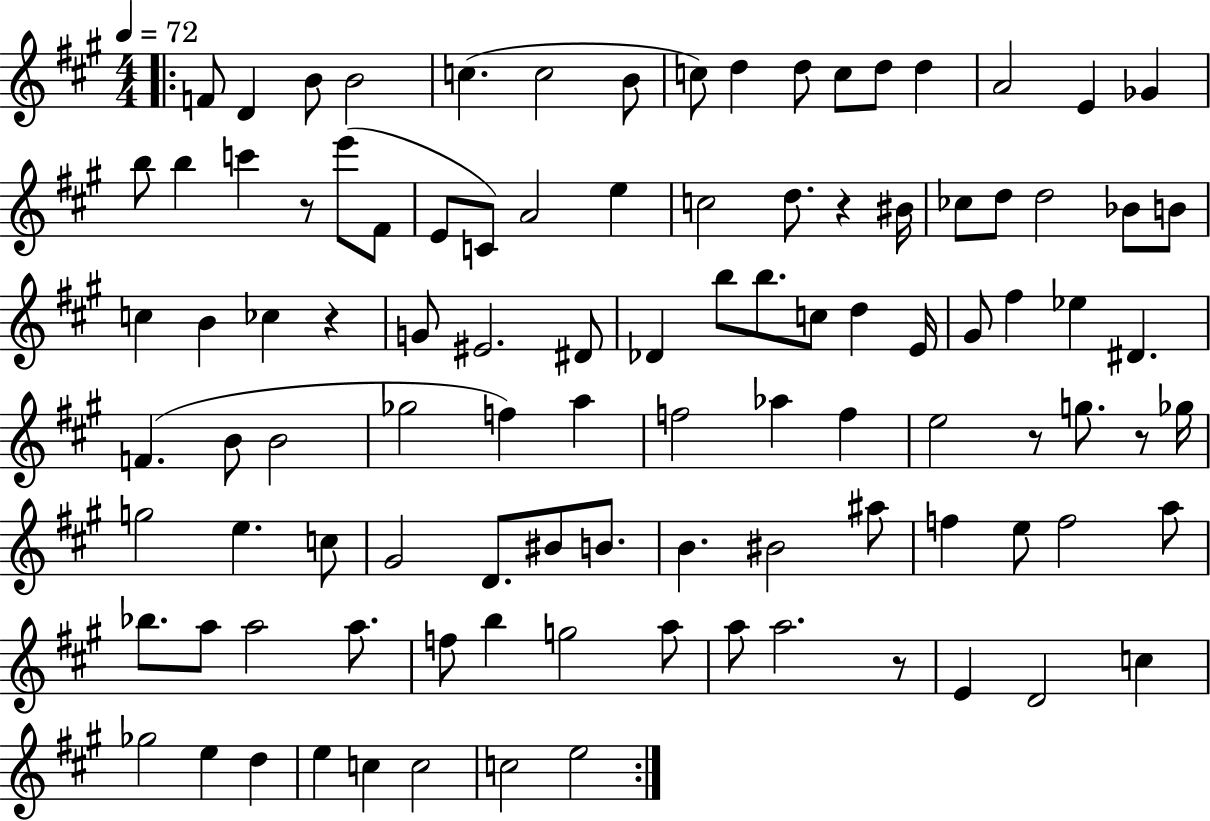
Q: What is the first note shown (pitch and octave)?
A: F4